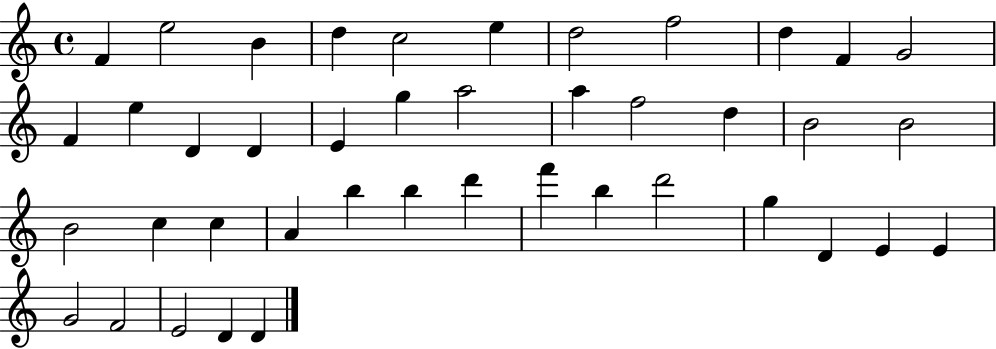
F4/q E5/h B4/q D5/q C5/h E5/q D5/h F5/h D5/q F4/q G4/h F4/q E5/q D4/q D4/q E4/q G5/q A5/h A5/q F5/h D5/q B4/h B4/h B4/h C5/q C5/q A4/q B5/q B5/q D6/q F6/q B5/q D6/h G5/q D4/q E4/q E4/q G4/h F4/h E4/h D4/q D4/q